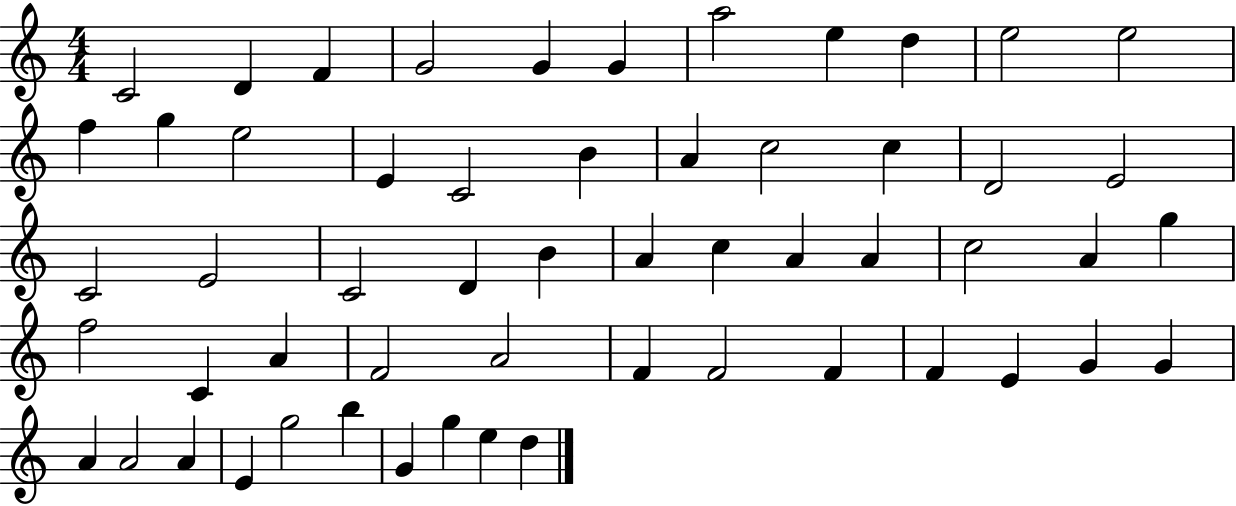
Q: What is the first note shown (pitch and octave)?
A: C4